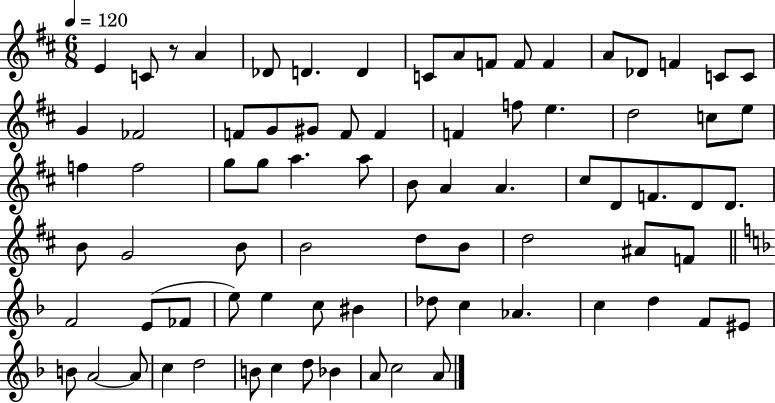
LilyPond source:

{
  \clef treble
  \numericTimeSignature
  \time 6/8
  \key d \major
  \tempo 4 = 120
  e'4 c'8 r8 a'4 | des'8 d'4. d'4 | c'8 a'8 f'8 f'8 f'4 | a'8 des'8 f'4 c'8 c'8 | \break g'4 fes'2 | f'8 g'8 gis'8 f'8 f'4 | f'4 f''8 e''4. | d''2 c''8 e''8 | \break f''4 f''2 | g''8 g''8 a''4. a''8 | b'8 a'4 a'4. | cis''8 d'8 f'8. d'8 d'8. | \break b'8 g'2 b'8 | b'2 d''8 b'8 | d''2 ais'8 f'8 | \bar "||" \break \key f \major f'2 e'8( fes'8 | e''8) e''4 c''8 bis'4 | des''8 c''4 aes'4. | c''4 d''4 f'8 eis'8 | \break b'8 a'2~ a'8 | c''4 d''2 | b'8 c''4 d''8 bes'4 | a'8 c''2 a'8 | \break \bar "|."
}